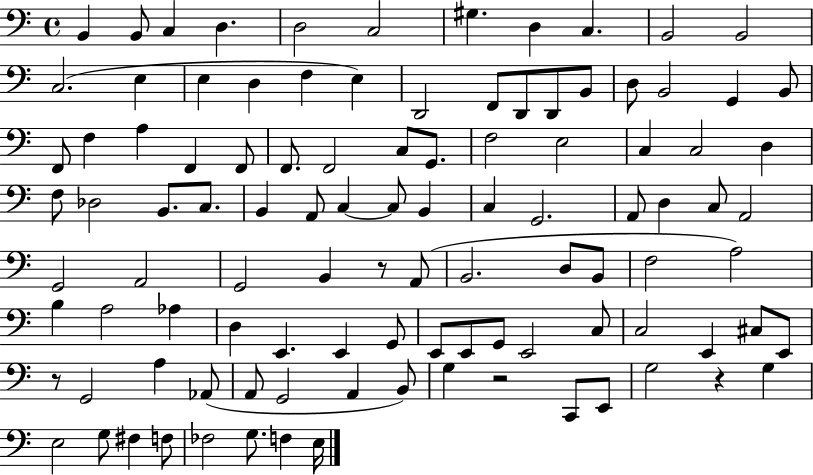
B2/q B2/e C3/q D3/q. D3/h C3/h G#3/q. D3/q C3/q. B2/h B2/h C3/h. E3/q E3/q D3/q F3/q E3/q D2/h F2/e D2/e D2/e B2/e D3/e B2/h G2/q B2/e F2/e F3/q A3/q F2/q F2/e F2/e. F2/h C3/e G2/e. F3/h E3/h C3/q C3/h D3/q F3/e Db3/h B2/e. C3/e. B2/q A2/e C3/q C3/e B2/q C3/q G2/h. A2/e D3/q C3/e A2/h G2/h A2/h G2/h B2/q R/e A2/e B2/h. D3/e B2/e F3/h A3/h B3/q A3/h Ab3/q D3/q E2/q. E2/q G2/e E2/e E2/e G2/e E2/h C3/e C3/h E2/q C#3/e E2/e R/e G2/h A3/q Ab2/e A2/e G2/h A2/q B2/e G3/q R/h C2/e E2/e G3/h R/q G3/q E3/h G3/e F#3/q F3/e Fb3/h G3/e. F3/q E3/s